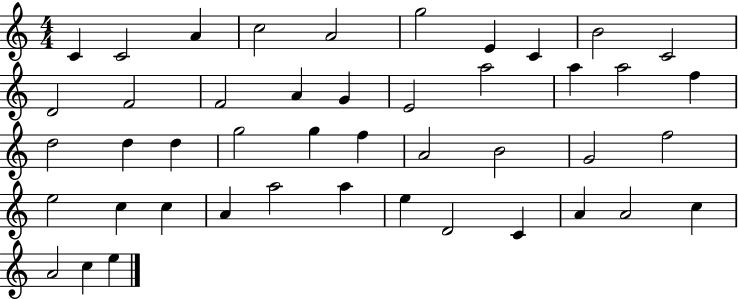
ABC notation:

X:1
T:
M:4/4
L:1/8
K:C
C2 C4 A2 | c4 A4 | g4 E2 C2 | B4 C4 |
D4 F4 | F4 A2 G2 | E4 a4 | a2 a4 f2 |
d4 d2 d2 | g4 g2 f2 | A4 B4 | G4 f4 |
e4 c2 c2 | A2 a4 a2 | e2 D4 C2 | A2 A4 c2 |
A4 c2 e2 |]